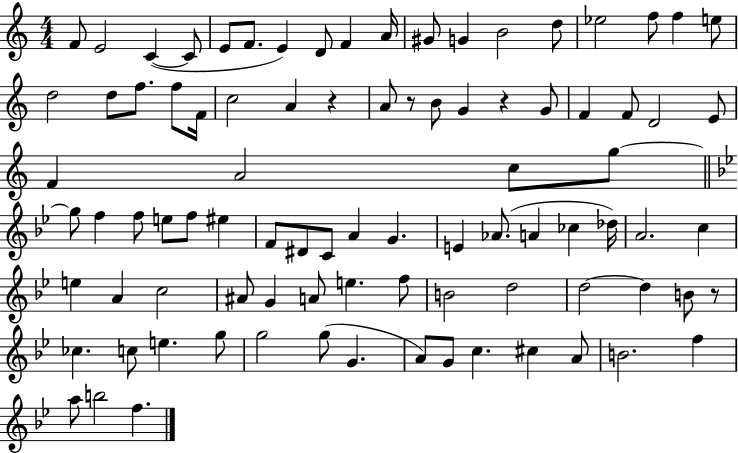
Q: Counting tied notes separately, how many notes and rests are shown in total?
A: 89